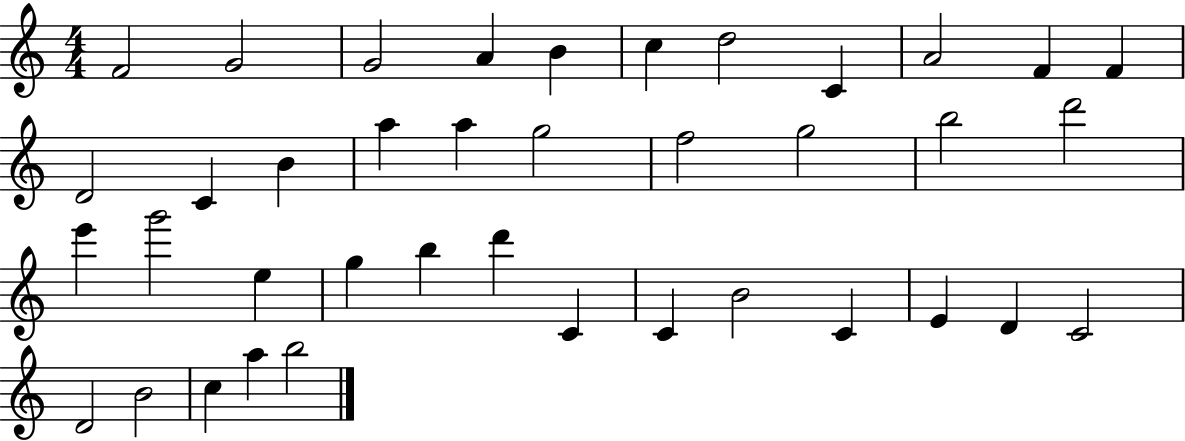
F4/h G4/h G4/h A4/q B4/q C5/q D5/h C4/q A4/h F4/q F4/q D4/h C4/q B4/q A5/q A5/q G5/h F5/h G5/h B5/h D6/h E6/q G6/h E5/q G5/q B5/q D6/q C4/q C4/q B4/h C4/q E4/q D4/q C4/h D4/h B4/h C5/q A5/q B5/h